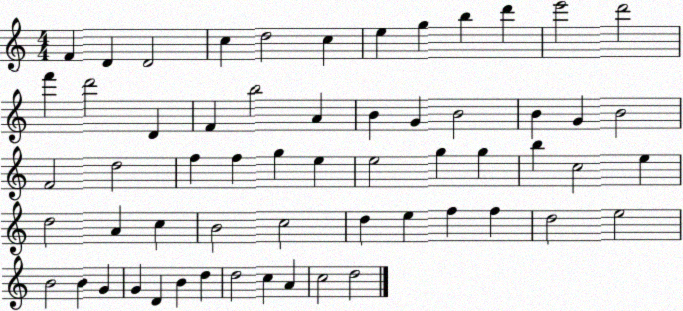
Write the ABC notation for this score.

X:1
T:
M:4/4
L:1/8
K:C
F2 D2 D4 | c2 d4 c2 | e2 g2 b2 d'2 | e'4 d'4 |
f'2 d'4 D2 | F2 b4 A2 | B2 G2 B4 | B2 G2 B4 |
F4 d4 | f2 f2 g2 e2 | e4 g2 g2 | b2 c4 e2 |
d4 A2 c2 | B4 c4 | d2 e2 f2 f2 | d4 e4 |
B4 B2 G2 | G2 D2 B2 d2 | d4 c2 A2 | c4 d4 |]